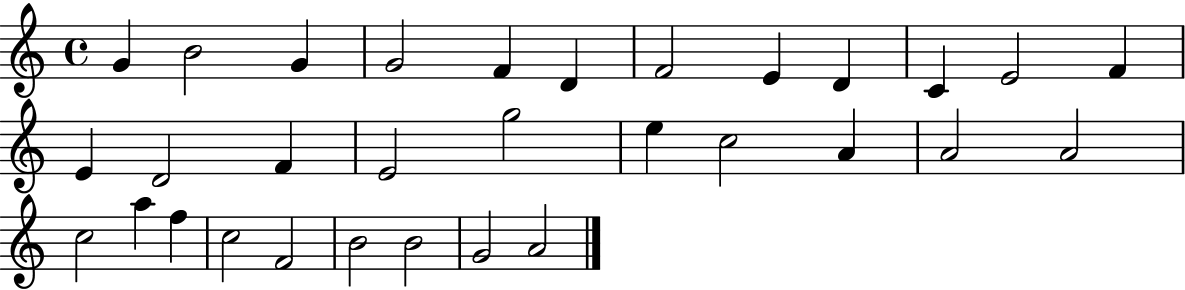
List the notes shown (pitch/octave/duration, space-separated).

G4/q B4/h G4/q G4/h F4/q D4/q F4/h E4/q D4/q C4/q E4/h F4/q E4/q D4/h F4/q E4/h G5/h E5/q C5/h A4/q A4/h A4/h C5/h A5/q F5/q C5/h F4/h B4/h B4/h G4/h A4/h